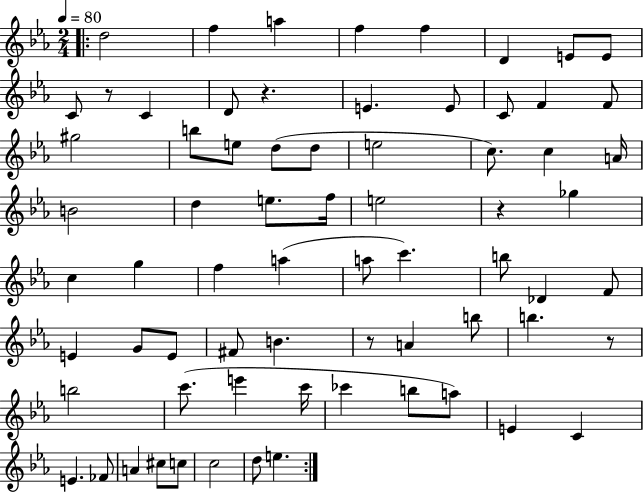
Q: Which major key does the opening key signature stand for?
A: Eb major